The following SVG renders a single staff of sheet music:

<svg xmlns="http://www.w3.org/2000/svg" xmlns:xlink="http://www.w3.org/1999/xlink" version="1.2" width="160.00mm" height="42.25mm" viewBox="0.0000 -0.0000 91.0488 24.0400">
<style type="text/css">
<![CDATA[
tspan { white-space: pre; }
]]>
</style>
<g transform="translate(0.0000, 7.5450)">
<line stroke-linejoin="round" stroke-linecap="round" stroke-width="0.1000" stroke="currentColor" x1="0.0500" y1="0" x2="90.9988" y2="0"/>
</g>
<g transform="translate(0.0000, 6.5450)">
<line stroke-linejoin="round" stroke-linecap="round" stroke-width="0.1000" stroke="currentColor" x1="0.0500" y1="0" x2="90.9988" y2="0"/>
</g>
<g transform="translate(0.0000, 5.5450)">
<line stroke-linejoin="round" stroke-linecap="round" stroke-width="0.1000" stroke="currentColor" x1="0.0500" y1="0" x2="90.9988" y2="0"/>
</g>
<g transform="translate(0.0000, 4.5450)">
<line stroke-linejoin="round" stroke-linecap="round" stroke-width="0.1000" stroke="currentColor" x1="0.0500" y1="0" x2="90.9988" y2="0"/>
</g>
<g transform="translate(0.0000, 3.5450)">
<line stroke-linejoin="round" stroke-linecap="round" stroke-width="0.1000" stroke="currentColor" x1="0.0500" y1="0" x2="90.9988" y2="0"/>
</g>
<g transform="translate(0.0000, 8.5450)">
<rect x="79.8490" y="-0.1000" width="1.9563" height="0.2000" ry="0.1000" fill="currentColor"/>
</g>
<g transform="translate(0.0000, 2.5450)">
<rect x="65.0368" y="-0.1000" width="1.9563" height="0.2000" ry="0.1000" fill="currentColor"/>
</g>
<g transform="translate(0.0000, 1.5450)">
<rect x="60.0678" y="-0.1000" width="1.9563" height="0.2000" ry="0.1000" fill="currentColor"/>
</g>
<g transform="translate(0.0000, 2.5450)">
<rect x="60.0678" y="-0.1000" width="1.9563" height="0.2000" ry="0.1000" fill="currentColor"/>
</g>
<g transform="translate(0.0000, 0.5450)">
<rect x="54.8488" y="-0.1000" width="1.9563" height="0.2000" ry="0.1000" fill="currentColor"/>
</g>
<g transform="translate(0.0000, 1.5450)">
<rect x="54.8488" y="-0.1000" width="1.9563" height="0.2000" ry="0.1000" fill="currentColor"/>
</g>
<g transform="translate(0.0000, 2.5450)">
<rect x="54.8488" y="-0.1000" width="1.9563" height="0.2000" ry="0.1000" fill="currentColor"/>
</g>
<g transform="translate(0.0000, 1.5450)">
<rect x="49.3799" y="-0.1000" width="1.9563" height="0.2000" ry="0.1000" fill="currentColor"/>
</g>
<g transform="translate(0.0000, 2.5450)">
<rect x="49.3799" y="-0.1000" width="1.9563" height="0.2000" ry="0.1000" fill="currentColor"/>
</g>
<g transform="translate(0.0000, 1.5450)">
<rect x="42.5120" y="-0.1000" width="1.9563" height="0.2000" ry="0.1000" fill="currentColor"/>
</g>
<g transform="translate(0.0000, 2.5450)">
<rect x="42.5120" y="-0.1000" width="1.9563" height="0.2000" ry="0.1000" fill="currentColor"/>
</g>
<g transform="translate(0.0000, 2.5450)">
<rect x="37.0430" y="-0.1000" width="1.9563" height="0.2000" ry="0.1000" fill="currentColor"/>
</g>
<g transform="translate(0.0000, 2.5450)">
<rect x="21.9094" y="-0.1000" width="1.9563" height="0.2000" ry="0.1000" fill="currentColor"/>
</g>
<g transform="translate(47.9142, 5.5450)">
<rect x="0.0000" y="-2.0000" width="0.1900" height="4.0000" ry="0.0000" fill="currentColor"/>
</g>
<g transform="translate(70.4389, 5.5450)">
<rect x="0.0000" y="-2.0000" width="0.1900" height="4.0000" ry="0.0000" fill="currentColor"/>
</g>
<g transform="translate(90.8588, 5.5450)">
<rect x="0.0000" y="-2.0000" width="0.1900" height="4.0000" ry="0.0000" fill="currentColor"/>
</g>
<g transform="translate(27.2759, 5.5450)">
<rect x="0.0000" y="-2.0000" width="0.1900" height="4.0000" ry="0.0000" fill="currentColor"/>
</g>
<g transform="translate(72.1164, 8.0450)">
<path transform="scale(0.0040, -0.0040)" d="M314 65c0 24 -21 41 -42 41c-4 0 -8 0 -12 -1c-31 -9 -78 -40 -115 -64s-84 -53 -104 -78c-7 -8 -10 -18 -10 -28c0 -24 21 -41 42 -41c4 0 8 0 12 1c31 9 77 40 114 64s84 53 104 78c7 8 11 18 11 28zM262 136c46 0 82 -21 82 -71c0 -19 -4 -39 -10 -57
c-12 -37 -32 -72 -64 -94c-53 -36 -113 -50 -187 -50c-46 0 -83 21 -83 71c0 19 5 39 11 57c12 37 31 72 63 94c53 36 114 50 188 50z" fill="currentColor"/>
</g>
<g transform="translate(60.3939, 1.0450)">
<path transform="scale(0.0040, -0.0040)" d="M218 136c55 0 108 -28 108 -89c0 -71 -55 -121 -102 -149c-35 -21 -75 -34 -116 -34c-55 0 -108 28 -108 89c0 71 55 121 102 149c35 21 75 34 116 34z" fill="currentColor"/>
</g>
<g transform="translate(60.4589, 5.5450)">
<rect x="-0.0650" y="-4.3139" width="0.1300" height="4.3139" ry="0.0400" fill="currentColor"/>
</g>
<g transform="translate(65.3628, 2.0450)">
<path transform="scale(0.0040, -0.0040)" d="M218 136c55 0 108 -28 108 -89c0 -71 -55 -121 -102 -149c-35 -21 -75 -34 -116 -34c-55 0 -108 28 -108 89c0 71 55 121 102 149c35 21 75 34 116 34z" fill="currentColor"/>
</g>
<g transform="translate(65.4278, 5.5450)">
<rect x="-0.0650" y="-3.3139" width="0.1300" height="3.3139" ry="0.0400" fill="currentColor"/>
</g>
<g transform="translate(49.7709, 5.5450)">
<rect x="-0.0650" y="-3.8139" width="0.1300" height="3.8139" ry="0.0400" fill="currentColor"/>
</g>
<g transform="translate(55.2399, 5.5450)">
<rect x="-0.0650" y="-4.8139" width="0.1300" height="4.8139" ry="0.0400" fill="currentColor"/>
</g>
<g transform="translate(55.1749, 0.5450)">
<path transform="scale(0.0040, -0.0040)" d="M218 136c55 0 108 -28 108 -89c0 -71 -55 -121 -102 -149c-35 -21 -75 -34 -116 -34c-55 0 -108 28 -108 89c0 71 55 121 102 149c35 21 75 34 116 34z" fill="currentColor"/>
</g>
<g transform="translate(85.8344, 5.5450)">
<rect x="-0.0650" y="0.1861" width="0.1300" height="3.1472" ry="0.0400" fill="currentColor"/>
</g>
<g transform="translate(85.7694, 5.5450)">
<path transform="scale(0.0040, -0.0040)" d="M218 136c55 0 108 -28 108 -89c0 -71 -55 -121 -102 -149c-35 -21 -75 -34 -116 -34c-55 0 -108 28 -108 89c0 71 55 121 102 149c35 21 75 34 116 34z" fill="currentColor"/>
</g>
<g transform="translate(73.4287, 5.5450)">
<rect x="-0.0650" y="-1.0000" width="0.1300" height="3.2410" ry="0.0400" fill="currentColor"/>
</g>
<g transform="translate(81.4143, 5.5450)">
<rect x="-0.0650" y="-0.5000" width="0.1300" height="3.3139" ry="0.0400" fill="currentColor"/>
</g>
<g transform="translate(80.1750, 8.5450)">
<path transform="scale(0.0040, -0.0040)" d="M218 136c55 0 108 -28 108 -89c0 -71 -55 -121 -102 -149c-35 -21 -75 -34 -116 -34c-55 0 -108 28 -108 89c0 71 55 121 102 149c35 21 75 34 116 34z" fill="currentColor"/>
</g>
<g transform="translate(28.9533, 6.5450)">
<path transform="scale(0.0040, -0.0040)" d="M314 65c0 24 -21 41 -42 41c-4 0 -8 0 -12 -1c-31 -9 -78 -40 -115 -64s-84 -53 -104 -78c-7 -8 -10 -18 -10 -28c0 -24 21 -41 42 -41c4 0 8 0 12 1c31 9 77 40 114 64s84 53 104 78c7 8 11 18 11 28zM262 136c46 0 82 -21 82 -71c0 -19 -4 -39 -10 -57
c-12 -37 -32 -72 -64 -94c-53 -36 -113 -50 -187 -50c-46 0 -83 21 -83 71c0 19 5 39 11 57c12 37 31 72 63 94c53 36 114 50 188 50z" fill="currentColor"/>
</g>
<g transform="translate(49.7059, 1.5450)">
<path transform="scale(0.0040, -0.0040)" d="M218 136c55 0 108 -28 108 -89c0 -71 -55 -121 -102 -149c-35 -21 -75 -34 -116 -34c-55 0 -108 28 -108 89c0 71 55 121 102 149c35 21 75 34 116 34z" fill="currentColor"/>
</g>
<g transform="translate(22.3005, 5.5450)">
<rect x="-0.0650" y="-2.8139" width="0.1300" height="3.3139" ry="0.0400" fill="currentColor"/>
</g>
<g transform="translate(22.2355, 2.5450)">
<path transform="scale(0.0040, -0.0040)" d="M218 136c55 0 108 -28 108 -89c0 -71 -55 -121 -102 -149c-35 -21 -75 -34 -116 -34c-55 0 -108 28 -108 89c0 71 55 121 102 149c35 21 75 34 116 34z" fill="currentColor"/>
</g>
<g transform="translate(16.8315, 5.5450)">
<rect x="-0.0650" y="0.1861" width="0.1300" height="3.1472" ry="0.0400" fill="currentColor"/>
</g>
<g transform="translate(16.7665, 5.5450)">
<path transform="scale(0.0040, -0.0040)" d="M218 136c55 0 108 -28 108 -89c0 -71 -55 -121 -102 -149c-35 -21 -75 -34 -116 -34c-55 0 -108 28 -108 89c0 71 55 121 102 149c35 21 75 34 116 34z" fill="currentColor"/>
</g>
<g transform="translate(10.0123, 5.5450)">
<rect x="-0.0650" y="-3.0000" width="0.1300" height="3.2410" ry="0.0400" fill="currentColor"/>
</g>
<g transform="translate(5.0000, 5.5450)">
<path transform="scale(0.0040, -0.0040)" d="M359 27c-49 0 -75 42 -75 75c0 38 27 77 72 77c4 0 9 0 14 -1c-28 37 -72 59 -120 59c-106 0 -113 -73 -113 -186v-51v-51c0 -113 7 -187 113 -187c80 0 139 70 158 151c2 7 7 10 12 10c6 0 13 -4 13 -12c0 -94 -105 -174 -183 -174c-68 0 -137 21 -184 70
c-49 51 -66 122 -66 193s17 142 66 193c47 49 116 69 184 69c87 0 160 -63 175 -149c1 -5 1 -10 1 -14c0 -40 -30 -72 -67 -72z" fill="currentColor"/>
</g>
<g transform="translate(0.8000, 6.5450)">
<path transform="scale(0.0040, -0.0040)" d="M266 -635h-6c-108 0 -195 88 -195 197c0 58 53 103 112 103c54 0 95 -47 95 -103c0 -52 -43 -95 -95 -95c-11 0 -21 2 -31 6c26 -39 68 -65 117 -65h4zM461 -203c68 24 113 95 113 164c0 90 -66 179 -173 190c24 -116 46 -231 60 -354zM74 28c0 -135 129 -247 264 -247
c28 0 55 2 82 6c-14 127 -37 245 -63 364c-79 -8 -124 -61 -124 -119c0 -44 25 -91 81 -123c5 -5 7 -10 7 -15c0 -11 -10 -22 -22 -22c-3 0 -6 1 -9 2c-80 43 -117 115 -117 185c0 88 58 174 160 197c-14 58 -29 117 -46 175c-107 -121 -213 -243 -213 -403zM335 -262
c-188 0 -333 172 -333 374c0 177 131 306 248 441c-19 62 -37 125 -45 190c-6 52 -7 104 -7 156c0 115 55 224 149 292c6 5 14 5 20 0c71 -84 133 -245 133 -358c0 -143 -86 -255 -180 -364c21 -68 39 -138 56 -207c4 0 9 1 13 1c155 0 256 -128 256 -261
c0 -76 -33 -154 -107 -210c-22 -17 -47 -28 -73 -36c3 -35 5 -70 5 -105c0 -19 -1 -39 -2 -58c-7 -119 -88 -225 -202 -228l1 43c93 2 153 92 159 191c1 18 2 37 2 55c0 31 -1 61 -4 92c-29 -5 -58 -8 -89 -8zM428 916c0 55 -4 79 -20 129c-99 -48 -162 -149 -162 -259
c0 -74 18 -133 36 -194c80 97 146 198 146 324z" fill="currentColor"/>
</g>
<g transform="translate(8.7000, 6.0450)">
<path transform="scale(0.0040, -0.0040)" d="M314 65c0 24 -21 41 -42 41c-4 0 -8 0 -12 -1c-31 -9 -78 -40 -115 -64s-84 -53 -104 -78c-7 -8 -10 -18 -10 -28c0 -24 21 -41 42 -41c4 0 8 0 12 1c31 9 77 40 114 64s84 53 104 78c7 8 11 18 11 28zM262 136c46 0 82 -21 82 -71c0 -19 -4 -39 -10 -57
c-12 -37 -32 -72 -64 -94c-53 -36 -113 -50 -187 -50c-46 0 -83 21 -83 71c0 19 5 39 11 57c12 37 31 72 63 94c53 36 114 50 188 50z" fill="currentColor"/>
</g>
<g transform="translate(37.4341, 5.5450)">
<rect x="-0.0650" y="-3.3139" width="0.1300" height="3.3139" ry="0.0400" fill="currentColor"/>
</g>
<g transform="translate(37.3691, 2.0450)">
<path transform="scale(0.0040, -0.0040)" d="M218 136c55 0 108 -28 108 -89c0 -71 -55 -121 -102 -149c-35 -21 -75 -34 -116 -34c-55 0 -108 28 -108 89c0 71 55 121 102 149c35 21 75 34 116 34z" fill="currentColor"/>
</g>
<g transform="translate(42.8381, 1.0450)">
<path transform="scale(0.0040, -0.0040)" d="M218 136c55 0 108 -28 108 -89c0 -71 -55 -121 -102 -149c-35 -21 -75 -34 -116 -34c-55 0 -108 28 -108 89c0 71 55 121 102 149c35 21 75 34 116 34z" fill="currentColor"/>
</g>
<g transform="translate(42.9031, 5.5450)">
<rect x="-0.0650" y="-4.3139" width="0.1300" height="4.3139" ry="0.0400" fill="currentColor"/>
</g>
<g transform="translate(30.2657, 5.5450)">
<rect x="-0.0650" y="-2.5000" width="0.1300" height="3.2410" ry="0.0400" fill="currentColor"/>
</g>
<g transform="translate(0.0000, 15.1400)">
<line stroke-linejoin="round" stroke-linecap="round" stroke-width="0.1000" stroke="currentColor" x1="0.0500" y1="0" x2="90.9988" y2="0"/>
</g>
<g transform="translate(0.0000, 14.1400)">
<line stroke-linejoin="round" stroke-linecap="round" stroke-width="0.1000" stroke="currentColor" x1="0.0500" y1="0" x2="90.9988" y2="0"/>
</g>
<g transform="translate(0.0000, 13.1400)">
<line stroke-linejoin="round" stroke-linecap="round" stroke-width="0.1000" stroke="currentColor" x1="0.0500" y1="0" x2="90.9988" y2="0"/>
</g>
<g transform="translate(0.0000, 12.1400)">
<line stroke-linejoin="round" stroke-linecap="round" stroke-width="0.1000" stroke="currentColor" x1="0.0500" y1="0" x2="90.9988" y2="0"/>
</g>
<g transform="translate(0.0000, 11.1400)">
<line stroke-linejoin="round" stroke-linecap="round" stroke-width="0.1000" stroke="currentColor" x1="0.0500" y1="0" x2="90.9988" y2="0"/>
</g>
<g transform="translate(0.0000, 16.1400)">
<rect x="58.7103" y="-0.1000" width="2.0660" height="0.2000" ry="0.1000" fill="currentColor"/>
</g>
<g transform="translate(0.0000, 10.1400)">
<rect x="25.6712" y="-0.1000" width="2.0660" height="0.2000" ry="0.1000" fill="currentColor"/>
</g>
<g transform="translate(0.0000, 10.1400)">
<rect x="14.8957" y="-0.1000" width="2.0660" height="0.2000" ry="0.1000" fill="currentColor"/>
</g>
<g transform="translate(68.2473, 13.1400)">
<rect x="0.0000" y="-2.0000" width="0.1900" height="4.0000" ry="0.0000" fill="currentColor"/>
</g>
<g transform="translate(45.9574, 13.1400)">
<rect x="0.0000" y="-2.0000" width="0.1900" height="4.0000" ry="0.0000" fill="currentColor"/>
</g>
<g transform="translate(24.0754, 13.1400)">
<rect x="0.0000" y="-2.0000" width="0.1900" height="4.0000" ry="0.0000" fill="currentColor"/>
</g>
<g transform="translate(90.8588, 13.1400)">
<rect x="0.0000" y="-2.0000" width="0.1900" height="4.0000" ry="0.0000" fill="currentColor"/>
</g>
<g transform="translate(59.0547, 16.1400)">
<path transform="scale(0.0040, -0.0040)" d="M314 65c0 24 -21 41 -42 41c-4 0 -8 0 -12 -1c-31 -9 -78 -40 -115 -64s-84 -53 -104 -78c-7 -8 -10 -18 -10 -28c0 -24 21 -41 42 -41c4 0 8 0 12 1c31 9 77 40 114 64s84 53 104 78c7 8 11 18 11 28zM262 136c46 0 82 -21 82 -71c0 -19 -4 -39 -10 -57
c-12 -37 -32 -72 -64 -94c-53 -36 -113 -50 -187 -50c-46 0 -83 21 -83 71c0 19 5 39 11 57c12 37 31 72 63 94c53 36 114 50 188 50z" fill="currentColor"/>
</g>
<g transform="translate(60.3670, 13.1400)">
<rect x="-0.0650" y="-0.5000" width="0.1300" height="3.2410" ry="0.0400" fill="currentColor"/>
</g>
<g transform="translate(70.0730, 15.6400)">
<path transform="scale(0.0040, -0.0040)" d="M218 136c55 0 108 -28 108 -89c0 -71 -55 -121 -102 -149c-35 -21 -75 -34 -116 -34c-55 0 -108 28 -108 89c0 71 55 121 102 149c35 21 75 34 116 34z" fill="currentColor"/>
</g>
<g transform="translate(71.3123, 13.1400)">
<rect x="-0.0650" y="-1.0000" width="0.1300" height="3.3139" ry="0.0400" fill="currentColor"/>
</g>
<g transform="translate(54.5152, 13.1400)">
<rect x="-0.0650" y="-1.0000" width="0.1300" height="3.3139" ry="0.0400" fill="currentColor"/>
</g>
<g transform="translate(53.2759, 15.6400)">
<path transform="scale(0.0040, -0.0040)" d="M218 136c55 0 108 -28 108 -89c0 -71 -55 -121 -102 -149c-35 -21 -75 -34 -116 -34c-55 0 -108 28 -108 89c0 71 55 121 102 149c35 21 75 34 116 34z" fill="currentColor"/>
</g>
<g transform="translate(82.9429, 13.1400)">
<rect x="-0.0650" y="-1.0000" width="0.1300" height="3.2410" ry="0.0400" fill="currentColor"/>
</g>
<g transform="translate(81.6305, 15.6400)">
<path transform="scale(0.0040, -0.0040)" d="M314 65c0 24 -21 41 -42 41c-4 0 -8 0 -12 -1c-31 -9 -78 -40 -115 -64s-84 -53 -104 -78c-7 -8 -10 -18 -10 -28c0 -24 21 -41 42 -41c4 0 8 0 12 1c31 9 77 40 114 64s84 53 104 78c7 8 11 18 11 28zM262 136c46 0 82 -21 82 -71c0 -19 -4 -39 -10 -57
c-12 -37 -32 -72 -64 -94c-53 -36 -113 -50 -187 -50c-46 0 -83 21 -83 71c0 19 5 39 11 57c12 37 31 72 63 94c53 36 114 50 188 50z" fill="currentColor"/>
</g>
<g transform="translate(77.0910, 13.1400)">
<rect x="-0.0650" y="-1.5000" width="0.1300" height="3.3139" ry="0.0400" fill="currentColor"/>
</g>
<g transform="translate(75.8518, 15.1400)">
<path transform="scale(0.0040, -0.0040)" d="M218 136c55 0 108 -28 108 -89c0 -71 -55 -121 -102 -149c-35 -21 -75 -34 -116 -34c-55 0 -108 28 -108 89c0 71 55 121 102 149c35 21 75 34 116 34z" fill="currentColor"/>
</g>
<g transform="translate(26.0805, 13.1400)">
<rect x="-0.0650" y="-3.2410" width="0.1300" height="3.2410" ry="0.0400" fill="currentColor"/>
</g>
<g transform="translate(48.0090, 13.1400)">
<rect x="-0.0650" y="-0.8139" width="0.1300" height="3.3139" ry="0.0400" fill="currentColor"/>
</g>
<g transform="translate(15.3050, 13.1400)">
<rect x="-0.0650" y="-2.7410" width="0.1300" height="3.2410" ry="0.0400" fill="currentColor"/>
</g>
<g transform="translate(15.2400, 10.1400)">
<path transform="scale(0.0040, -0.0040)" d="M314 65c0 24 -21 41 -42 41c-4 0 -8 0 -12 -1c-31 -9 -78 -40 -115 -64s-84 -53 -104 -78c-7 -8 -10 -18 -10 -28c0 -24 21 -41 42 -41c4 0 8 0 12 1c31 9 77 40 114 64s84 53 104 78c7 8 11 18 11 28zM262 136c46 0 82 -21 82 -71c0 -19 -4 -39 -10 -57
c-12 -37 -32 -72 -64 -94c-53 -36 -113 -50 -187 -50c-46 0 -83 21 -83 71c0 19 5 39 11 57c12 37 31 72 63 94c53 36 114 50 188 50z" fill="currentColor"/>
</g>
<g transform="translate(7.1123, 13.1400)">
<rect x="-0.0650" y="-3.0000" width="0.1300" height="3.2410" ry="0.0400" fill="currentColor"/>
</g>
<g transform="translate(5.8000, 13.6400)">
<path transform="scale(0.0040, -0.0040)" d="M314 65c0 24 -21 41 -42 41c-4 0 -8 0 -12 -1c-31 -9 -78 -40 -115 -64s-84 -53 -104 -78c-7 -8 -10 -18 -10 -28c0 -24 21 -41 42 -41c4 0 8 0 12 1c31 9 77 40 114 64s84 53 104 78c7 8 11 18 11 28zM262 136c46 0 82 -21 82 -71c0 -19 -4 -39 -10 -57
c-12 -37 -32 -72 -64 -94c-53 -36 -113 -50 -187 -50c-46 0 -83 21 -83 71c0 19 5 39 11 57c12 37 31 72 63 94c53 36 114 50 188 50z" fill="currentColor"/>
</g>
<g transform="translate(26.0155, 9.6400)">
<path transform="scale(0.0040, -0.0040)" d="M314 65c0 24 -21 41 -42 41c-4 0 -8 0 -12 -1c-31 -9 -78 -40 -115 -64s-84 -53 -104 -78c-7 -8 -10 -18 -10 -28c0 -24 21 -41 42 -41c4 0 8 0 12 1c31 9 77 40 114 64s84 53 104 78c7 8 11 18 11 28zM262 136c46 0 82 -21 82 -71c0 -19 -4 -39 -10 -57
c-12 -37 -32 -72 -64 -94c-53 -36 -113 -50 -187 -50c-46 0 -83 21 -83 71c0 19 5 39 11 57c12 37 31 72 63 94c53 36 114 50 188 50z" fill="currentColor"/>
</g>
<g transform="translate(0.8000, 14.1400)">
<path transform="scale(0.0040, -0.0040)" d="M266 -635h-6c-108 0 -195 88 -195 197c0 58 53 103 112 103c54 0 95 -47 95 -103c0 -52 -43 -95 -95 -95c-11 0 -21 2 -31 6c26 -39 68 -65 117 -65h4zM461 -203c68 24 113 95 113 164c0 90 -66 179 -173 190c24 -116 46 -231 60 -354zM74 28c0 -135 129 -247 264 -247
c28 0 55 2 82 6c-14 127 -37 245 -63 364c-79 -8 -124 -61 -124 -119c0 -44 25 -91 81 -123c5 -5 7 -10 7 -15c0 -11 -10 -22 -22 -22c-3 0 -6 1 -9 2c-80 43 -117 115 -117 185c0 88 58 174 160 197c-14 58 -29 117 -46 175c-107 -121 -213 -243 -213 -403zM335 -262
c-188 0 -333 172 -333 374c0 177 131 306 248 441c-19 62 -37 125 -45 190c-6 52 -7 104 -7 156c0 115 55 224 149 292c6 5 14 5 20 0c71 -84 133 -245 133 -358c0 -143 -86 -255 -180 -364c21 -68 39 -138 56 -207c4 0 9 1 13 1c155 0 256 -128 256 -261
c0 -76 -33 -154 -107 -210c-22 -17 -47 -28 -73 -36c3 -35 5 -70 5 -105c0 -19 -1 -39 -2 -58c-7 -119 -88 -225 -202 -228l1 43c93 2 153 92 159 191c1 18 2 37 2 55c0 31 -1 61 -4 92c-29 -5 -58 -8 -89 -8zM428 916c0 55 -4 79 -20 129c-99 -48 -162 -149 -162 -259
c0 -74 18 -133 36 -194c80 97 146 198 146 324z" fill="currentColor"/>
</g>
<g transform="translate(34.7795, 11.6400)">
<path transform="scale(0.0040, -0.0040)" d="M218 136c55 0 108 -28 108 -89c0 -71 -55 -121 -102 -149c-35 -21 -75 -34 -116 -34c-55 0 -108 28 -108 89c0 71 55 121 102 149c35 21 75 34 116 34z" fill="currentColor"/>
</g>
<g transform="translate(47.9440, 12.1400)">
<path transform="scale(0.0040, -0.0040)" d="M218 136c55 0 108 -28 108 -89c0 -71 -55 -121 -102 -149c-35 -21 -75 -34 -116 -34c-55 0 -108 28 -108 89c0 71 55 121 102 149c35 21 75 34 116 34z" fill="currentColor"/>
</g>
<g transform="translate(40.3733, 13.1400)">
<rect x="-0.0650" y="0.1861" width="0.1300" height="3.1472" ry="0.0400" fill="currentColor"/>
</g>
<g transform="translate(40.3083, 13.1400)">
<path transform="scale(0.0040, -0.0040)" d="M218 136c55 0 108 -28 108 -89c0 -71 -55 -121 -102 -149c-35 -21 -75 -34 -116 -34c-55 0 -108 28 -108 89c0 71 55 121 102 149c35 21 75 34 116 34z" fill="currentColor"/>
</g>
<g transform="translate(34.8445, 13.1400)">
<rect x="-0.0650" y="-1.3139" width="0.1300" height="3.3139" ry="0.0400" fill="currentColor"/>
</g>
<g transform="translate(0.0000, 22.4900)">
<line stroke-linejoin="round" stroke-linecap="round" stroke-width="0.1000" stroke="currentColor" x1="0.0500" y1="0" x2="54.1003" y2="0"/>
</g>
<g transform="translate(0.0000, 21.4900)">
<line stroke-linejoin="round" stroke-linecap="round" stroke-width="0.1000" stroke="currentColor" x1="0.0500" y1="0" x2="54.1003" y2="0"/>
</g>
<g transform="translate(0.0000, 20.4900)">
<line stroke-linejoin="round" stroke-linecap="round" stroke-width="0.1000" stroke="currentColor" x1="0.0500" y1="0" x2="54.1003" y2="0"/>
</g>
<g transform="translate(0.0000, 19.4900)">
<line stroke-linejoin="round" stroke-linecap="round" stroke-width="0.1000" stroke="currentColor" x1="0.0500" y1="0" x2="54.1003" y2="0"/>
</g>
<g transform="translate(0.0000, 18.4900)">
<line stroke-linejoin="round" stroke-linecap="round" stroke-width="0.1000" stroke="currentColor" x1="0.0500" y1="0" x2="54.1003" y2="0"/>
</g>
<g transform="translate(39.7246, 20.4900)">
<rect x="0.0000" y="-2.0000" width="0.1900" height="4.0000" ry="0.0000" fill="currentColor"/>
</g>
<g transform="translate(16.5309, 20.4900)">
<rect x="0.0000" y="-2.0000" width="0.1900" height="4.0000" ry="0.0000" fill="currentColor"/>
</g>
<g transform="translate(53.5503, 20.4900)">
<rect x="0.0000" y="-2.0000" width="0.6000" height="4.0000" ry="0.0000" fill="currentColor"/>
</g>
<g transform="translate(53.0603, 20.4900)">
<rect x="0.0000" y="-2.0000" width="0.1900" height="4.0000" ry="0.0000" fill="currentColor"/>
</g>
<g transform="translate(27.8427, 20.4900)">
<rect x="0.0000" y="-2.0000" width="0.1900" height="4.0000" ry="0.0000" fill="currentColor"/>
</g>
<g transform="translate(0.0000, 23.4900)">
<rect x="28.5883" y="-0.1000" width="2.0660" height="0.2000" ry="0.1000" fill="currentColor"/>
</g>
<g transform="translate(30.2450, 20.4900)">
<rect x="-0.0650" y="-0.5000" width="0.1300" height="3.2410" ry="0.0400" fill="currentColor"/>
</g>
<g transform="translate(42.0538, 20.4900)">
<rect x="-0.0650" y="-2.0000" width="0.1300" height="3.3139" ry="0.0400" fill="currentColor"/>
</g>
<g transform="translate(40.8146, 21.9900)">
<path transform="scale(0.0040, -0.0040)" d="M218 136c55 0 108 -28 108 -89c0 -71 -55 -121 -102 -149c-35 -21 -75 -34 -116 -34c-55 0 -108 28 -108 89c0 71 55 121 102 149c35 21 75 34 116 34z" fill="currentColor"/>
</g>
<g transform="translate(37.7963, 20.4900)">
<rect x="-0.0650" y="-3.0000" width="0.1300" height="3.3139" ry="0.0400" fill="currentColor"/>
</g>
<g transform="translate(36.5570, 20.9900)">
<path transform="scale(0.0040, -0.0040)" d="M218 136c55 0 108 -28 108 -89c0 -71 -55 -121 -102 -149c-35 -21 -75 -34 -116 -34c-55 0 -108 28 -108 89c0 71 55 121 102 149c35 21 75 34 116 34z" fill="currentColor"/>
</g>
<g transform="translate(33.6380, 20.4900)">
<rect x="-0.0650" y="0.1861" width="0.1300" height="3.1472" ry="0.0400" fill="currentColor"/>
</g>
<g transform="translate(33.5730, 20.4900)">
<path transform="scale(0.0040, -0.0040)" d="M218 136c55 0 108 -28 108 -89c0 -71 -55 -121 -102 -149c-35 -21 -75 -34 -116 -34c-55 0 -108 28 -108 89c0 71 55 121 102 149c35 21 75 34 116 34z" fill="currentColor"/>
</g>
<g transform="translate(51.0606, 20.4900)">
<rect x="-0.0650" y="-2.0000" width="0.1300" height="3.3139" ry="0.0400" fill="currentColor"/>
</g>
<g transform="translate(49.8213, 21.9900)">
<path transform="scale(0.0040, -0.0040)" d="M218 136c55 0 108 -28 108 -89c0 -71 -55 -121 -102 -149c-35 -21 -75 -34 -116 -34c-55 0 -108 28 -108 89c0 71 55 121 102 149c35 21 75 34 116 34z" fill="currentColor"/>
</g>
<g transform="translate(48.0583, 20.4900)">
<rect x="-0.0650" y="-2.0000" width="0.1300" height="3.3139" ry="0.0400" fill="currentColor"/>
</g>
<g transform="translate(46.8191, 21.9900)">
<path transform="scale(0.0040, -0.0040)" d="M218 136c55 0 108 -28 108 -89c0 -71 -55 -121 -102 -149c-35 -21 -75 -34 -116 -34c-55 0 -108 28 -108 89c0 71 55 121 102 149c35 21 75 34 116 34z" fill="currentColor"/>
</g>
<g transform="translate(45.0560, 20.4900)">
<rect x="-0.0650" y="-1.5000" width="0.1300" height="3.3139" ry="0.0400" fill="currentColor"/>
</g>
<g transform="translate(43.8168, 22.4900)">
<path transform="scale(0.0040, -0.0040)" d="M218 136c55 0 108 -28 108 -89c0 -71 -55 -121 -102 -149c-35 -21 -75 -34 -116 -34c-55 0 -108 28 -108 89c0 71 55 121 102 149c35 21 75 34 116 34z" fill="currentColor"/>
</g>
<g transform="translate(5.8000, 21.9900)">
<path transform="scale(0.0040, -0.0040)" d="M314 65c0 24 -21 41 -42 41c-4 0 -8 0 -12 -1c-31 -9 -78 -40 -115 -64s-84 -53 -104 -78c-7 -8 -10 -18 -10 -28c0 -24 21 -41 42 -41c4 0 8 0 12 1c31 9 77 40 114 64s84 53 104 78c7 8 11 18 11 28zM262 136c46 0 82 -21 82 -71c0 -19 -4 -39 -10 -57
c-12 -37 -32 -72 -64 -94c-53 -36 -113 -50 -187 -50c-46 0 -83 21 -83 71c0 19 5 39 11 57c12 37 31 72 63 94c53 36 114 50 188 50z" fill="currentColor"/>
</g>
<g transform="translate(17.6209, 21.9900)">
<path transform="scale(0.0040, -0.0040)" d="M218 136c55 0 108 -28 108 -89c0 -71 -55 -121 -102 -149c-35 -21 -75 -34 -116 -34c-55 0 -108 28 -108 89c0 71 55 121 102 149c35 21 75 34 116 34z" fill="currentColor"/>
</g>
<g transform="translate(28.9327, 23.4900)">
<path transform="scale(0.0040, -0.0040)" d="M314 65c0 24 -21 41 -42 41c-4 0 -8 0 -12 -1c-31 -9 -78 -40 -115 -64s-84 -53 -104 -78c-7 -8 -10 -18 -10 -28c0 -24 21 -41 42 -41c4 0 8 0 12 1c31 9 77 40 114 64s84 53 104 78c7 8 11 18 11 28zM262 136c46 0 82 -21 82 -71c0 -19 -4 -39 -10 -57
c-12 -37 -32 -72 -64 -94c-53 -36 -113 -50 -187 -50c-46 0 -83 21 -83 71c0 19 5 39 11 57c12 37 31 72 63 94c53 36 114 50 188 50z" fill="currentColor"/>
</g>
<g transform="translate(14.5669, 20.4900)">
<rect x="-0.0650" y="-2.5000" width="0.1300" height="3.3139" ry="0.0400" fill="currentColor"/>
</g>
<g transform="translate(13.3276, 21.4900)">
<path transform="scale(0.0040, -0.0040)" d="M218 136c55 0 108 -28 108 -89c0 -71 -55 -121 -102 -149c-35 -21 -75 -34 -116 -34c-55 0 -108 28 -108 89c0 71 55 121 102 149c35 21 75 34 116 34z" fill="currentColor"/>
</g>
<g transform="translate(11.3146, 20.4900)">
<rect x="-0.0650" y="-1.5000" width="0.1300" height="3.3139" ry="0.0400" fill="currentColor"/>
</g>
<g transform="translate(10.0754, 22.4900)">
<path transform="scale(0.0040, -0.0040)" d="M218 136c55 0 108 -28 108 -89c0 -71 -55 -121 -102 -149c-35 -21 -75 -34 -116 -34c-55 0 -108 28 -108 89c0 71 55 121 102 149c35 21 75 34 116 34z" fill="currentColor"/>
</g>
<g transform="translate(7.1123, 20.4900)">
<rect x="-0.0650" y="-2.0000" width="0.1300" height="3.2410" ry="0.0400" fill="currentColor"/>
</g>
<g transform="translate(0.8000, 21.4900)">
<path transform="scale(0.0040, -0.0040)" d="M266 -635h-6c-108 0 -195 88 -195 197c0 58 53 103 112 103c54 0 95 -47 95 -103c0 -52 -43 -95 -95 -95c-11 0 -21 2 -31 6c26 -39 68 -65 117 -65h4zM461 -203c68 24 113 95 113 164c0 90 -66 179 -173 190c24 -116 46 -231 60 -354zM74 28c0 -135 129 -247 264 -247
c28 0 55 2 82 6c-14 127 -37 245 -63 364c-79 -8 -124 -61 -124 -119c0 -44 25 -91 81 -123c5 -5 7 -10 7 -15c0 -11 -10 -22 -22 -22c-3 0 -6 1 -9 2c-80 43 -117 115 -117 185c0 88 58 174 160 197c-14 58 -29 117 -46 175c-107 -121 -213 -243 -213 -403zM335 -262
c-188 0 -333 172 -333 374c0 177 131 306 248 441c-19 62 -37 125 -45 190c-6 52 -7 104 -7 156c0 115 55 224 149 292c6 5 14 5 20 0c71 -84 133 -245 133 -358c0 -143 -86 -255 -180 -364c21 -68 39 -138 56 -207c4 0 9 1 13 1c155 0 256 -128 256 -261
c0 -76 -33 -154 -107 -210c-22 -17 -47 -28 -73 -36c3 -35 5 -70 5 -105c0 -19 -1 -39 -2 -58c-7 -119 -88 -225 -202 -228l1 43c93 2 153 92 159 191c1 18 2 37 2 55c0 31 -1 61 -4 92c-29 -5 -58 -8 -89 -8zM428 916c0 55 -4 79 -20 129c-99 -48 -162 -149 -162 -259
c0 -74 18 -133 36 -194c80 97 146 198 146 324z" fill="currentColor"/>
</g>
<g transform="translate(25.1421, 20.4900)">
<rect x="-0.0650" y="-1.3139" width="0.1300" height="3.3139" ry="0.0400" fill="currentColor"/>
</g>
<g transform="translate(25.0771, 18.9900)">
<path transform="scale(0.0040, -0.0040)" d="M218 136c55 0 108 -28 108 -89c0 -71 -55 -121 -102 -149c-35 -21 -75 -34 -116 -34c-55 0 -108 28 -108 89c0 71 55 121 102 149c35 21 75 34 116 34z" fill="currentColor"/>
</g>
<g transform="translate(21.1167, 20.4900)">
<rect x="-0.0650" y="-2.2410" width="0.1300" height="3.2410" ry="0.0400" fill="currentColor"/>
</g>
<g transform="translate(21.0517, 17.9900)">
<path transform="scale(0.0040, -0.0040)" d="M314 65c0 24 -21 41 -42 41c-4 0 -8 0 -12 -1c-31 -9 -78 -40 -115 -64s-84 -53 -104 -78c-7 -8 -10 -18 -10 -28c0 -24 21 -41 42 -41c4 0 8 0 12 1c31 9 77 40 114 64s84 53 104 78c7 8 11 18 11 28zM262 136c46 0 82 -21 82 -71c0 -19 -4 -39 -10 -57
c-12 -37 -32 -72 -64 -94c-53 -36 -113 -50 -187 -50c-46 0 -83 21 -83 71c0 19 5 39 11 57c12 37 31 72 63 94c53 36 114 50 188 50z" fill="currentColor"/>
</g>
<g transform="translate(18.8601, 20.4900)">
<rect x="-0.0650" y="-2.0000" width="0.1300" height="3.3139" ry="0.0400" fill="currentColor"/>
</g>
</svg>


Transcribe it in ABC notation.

X:1
T:
M:C
L:1/8
K:C
A4 B2 a2 | G4 b2 d'2 | c'2 e'2 d'2 b2 | D4 C2 B2 |
A4 a4 | b4 e2 B2 | d2 D2 C4 | D2 E2 D4 |
F4 E2 G2 | F2 g4 e2 | C4 B2 A2 | F2 E2 F2 F2 |]